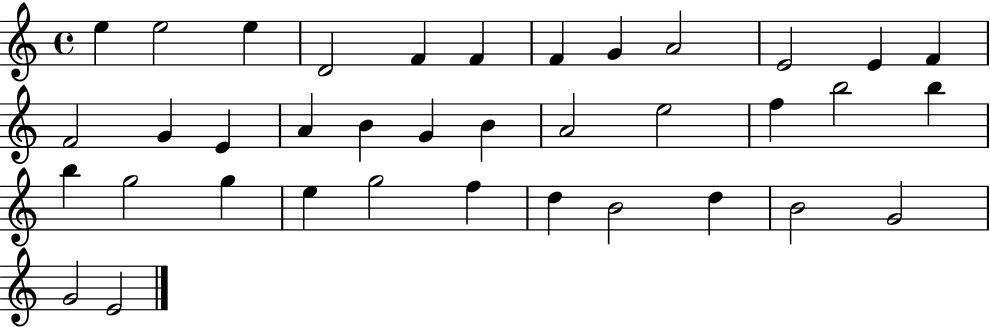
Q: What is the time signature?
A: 4/4